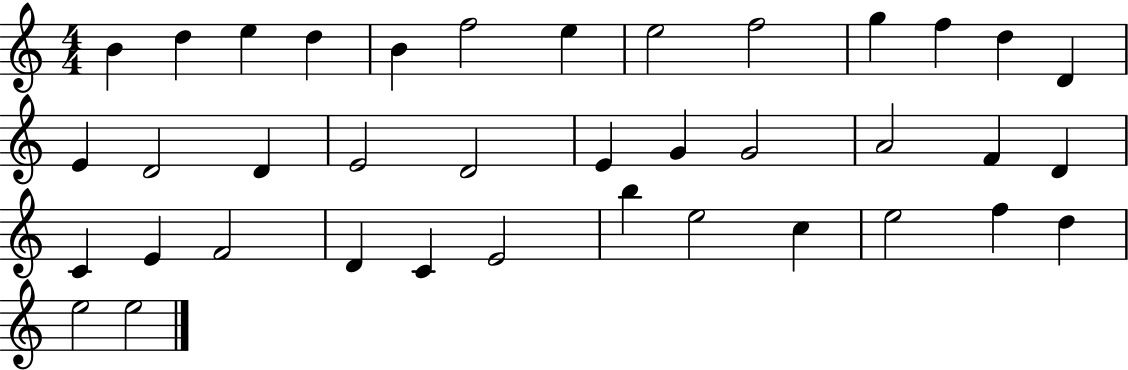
X:1
T:
M:4/4
L:1/8
K:C
B2 d2 e2 d2 | B2 f4 e2 | e4 f4 | g2 f2 d2 D2 |
E2 D4 D2 | E4 D4 | E2 G2 G4 | A4 F2 D2 |
C2 E2 F4 | D2 C2 E4 | b2 e4 c2 | e4 f2 d2 |
e4 e4 |]